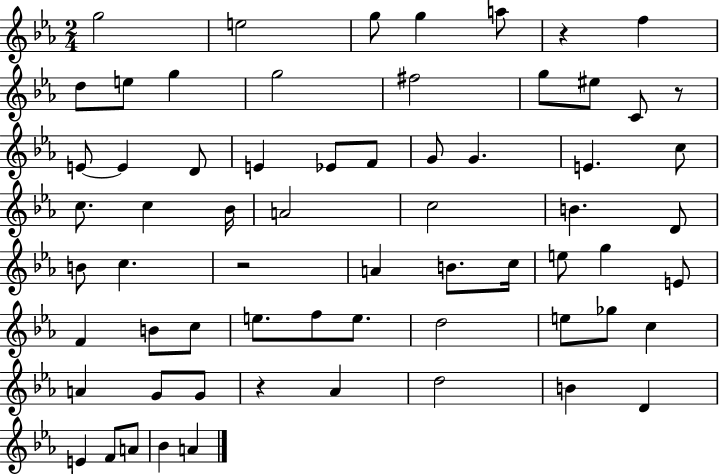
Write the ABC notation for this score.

X:1
T:
M:2/4
L:1/8
K:Eb
g4 | =e4 | g g2 =a | z2 f2 |
d =e g2 | g4 | ^f4 | g ^e C z |
=E- =E2 D | =E2 _E F | G G3 | =E3 c |
c3/2 c2 B/2 | =A4 | c4 | =B3 D |
=B c3 | z4 | =A2 =B3/2 c/2 | =e g2 =E |
F2 =B c | =e3/2 f =e3/2 | d4 | =e _g c2 |
=A2 G G | z2 A2 | d4 | =B2 D2 |
=E2 F =A | B2 =A2 |]